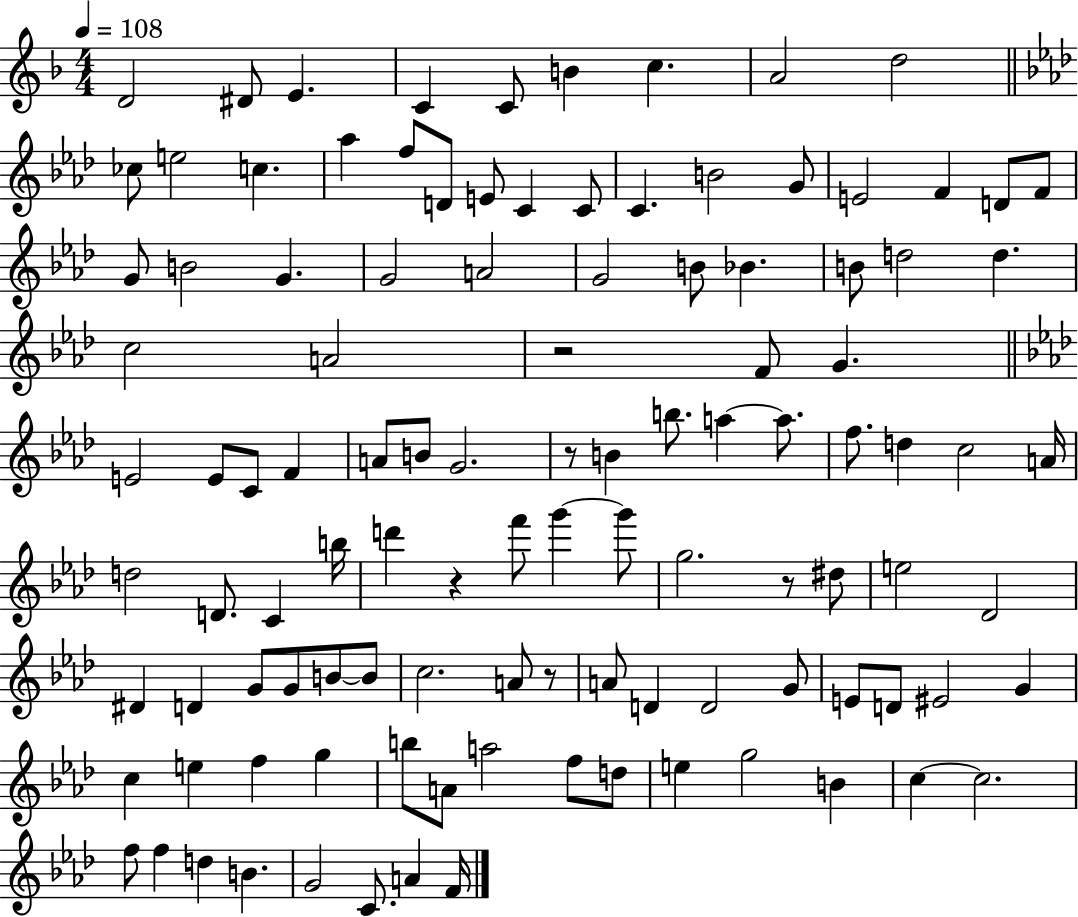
{
  \clef treble
  \numericTimeSignature
  \time 4/4
  \key f \major
  \tempo 4 = 108
  d'2 dis'8 e'4. | c'4 c'8 b'4 c''4. | a'2 d''2 | \bar "||" \break \key f \minor ces''8 e''2 c''4. | aes''4 f''8 d'8 e'8 c'4 c'8 | c'4. b'2 g'8 | e'2 f'4 d'8 f'8 | \break g'8 b'2 g'4. | g'2 a'2 | g'2 b'8 bes'4. | b'8 d''2 d''4. | \break c''2 a'2 | r2 f'8 g'4. | \bar "||" \break \key aes \major e'2 e'8 c'8 f'4 | a'8 b'8 g'2. | r8 b'4 b''8. a''4~ a''8. | f''8. d''4 c''2 a'16 | \break d''2 d'8. c'4 b''16 | d'''4 r4 f'''8 g'''4~ g'''8 | g''2. r8 dis''8 | e''2 des'2 | \break dis'4 d'4 g'8 g'8 b'8~ b'8 | c''2. a'8 r8 | a'8 d'4 d'2 g'8 | e'8 d'8 eis'2 g'4 | \break c''4 e''4 f''4 g''4 | b''8 a'8 a''2 f''8 d''8 | e''4 g''2 b'4 | c''4~ c''2. | \break f''8 f''4 d''4 b'4. | g'2 c'8. a'4 f'16 | \bar "|."
}